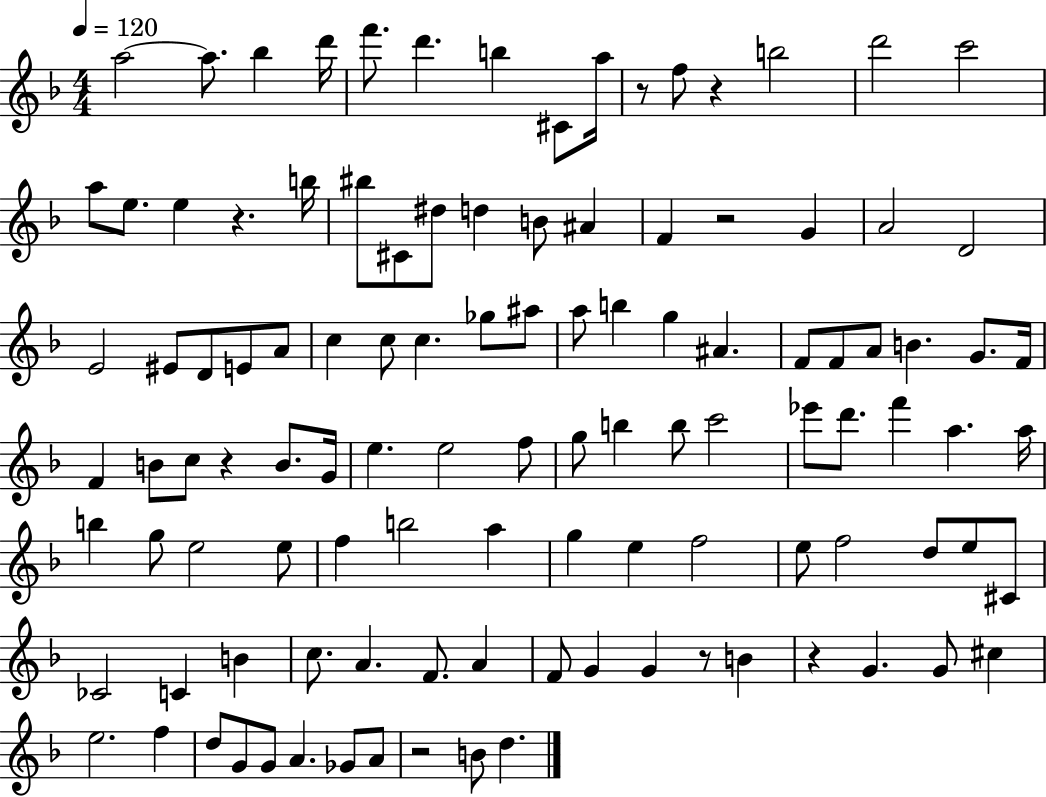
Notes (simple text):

A5/h A5/e. Bb5/q D6/s F6/e. D6/q. B5/q C#4/e A5/s R/e F5/e R/q B5/h D6/h C6/h A5/e E5/e. E5/q R/q. B5/s B#5/e C#4/e D#5/e D5/q B4/e A#4/q F4/q R/h G4/q A4/h D4/h E4/h E#4/e D4/e E4/e A4/e C5/q C5/e C5/q. Gb5/e A#5/e A5/e B5/q G5/q A#4/q. F4/e F4/e A4/e B4/q. G4/e. F4/s F4/q B4/e C5/e R/q B4/e. G4/s E5/q. E5/h F5/e G5/e B5/q B5/e C6/h Eb6/e D6/e. F6/q A5/q. A5/s B5/q G5/e E5/h E5/e F5/q B5/h A5/q G5/q E5/q F5/h E5/e F5/h D5/e E5/e C#4/e Cb4/h C4/q B4/q C5/e. A4/q. F4/e. A4/q F4/e G4/q G4/q R/e B4/q R/q G4/q. G4/e C#5/q E5/h. F5/q D5/e G4/e G4/e A4/q. Gb4/e A4/e R/h B4/e D5/q.